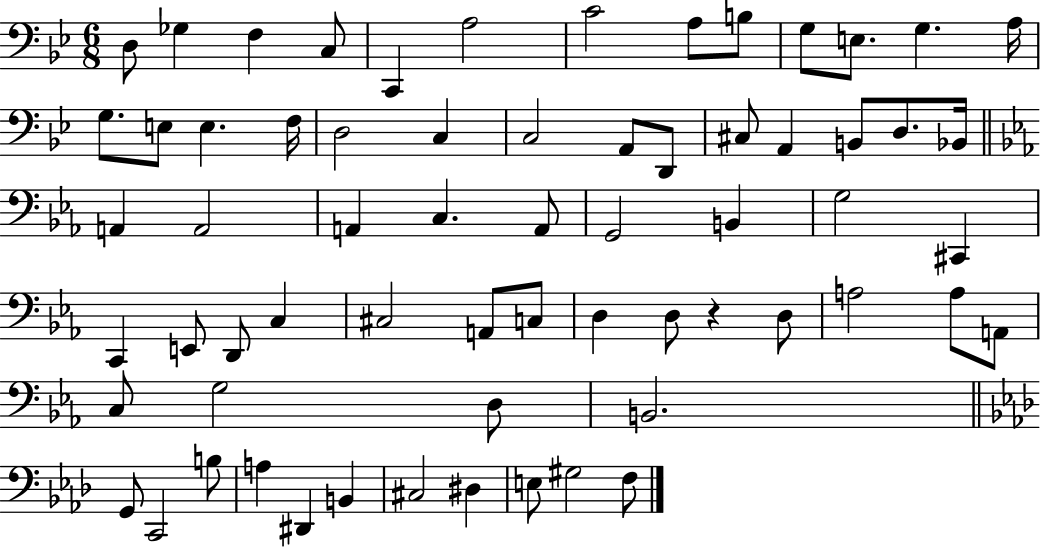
{
  \clef bass
  \numericTimeSignature
  \time 6/8
  \key bes \major
  d8 ges4 f4 c8 | c,4 a2 | c'2 a8 b8 | g8 e8. g4. a16 | \break g8. e8 e4. f16 | d2 c4 | c2 a,8 d,8 | cis8 a,4 b,8 d8. bes,16 | \break \bar "||" \break \key ees \major a,4 a,2 | a,4 c4. a,8 | g,2 b,4 | g2 cis,4 | \break c,4 e,8 d,8 c4 | cis2 a,8 c8 | d4 d8 r4 d8 | a2 a8 a,8 | \break c8 g2 d8 | b,2. | \bar "||" \break \key aes \major g,8 c,2 b8 | a4 dis,4 b,4 | cis2 dis4 | e8 gis2 f8 | \break \bar "|."
}